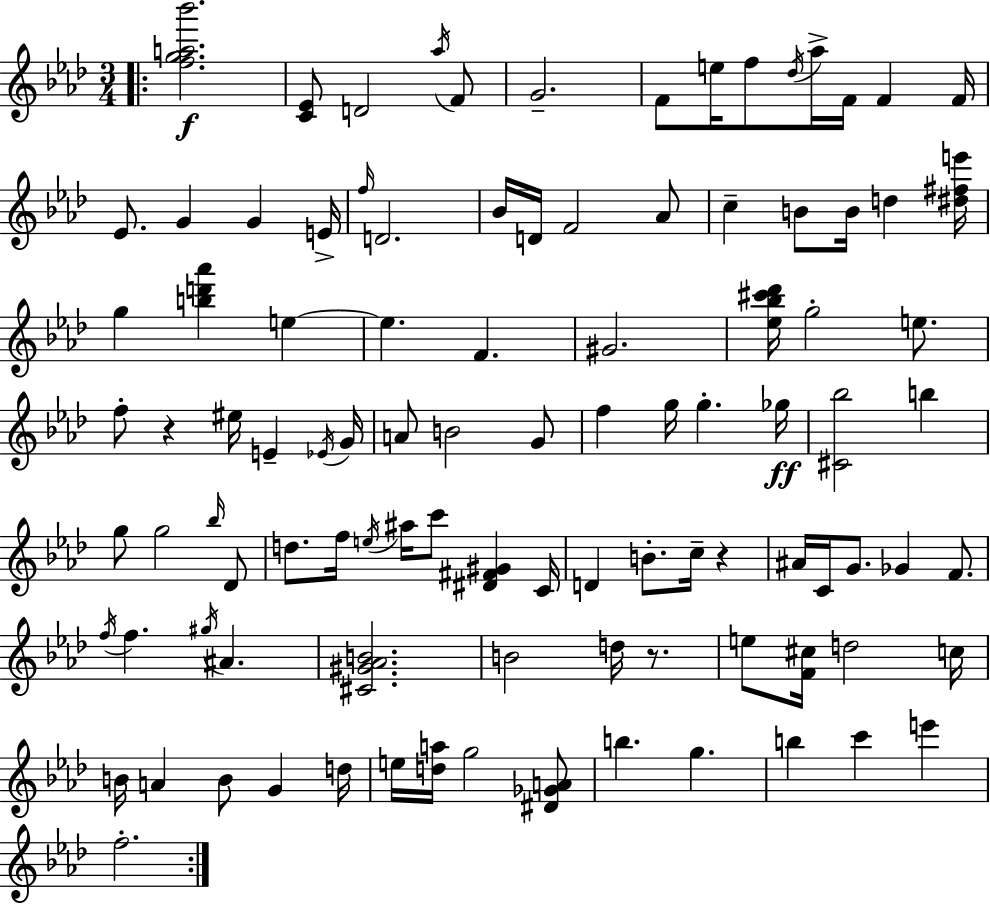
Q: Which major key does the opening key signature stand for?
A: Ab major